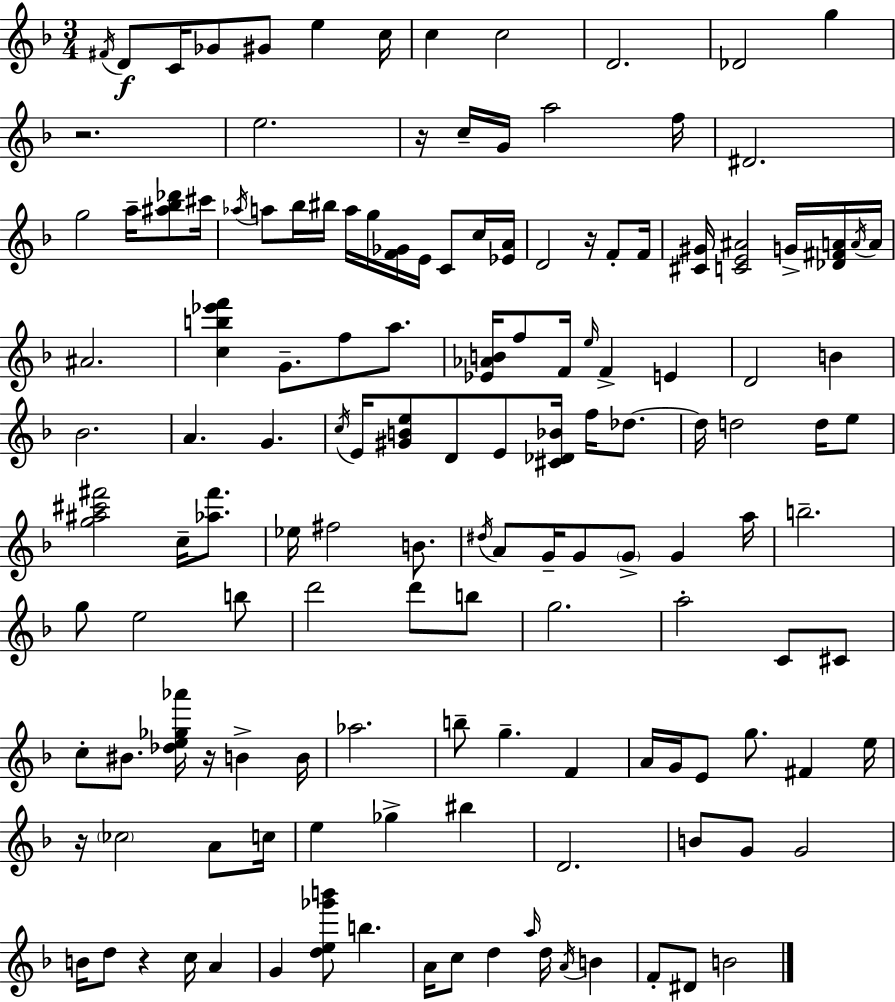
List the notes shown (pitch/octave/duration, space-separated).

{F#4/s} D4/e C4/s Gb4/e G#4/e E5/q C5/s C5/q C5/h D4/h. Db4/h G5/q R/h. E5/h. R/s C5/s G4/s A5/h F5/s D#4/h. G5/h A5/s [A#5,Bb5,Db6]/e C#6/s {Ab5/s} A5/e Bb5/s B#5/s A5/s G5/s [F4,Gb4]/s E4/s C4/e C5/s [Eb4,A4]/s D4/h R/s F4/e F4/s [C#4,G#4]/s [C4,E4,A#4]/h G4/s [Db4,F#4,A4]/s {A4/s} A4/s A#4/h. [C5,B5,Eb6,F6]/q G4/e. F5/e A5/e. [Eb4,Ab4,B4]/s F5/e F4/s {E5/s} F4/q E4/q D4/h B4/q Bb4/h. A4/q. G4/q. {C5/s} E4/s [G#4,B4,E5]/e D4/e E4/e [C#4,Db4,Bb4]/s F5/s Db5/e. Db5/s D5/h D5/s E5/e [G5,A#5,C#6,F#6]/h C5/s [Ab5,F#6]/e. Eb5/s F#5/h B4/e. {D#5/s} A4/e G4/s G4/e G4/e G4/q A5/s B5/h. G5/e E5/h B5/e D6/h D6/e B5/e G5/h. A5/h C4/e C#4/e C5/e B#4/e. [Db5,E5,Gb5,Ab6]/s R/s B4/q B4/s Ab5/h. B5/e G5/q. F4/q A4/s G4/s E4/e G5/e. F#4/q E5/s R/s Cb5/h A4/e C5/s E5/q Gb5/q B#5/q D4/h. B4/e G4/e G4/h B4/s D5/e R/q C5/s A4/q G4/q [D5,E5,Gb6,B6]/e B5/q. A4/s C5/e D5/q {A5/s} D5/s {A4/s} B4/q F4/e D#4/e B4/h